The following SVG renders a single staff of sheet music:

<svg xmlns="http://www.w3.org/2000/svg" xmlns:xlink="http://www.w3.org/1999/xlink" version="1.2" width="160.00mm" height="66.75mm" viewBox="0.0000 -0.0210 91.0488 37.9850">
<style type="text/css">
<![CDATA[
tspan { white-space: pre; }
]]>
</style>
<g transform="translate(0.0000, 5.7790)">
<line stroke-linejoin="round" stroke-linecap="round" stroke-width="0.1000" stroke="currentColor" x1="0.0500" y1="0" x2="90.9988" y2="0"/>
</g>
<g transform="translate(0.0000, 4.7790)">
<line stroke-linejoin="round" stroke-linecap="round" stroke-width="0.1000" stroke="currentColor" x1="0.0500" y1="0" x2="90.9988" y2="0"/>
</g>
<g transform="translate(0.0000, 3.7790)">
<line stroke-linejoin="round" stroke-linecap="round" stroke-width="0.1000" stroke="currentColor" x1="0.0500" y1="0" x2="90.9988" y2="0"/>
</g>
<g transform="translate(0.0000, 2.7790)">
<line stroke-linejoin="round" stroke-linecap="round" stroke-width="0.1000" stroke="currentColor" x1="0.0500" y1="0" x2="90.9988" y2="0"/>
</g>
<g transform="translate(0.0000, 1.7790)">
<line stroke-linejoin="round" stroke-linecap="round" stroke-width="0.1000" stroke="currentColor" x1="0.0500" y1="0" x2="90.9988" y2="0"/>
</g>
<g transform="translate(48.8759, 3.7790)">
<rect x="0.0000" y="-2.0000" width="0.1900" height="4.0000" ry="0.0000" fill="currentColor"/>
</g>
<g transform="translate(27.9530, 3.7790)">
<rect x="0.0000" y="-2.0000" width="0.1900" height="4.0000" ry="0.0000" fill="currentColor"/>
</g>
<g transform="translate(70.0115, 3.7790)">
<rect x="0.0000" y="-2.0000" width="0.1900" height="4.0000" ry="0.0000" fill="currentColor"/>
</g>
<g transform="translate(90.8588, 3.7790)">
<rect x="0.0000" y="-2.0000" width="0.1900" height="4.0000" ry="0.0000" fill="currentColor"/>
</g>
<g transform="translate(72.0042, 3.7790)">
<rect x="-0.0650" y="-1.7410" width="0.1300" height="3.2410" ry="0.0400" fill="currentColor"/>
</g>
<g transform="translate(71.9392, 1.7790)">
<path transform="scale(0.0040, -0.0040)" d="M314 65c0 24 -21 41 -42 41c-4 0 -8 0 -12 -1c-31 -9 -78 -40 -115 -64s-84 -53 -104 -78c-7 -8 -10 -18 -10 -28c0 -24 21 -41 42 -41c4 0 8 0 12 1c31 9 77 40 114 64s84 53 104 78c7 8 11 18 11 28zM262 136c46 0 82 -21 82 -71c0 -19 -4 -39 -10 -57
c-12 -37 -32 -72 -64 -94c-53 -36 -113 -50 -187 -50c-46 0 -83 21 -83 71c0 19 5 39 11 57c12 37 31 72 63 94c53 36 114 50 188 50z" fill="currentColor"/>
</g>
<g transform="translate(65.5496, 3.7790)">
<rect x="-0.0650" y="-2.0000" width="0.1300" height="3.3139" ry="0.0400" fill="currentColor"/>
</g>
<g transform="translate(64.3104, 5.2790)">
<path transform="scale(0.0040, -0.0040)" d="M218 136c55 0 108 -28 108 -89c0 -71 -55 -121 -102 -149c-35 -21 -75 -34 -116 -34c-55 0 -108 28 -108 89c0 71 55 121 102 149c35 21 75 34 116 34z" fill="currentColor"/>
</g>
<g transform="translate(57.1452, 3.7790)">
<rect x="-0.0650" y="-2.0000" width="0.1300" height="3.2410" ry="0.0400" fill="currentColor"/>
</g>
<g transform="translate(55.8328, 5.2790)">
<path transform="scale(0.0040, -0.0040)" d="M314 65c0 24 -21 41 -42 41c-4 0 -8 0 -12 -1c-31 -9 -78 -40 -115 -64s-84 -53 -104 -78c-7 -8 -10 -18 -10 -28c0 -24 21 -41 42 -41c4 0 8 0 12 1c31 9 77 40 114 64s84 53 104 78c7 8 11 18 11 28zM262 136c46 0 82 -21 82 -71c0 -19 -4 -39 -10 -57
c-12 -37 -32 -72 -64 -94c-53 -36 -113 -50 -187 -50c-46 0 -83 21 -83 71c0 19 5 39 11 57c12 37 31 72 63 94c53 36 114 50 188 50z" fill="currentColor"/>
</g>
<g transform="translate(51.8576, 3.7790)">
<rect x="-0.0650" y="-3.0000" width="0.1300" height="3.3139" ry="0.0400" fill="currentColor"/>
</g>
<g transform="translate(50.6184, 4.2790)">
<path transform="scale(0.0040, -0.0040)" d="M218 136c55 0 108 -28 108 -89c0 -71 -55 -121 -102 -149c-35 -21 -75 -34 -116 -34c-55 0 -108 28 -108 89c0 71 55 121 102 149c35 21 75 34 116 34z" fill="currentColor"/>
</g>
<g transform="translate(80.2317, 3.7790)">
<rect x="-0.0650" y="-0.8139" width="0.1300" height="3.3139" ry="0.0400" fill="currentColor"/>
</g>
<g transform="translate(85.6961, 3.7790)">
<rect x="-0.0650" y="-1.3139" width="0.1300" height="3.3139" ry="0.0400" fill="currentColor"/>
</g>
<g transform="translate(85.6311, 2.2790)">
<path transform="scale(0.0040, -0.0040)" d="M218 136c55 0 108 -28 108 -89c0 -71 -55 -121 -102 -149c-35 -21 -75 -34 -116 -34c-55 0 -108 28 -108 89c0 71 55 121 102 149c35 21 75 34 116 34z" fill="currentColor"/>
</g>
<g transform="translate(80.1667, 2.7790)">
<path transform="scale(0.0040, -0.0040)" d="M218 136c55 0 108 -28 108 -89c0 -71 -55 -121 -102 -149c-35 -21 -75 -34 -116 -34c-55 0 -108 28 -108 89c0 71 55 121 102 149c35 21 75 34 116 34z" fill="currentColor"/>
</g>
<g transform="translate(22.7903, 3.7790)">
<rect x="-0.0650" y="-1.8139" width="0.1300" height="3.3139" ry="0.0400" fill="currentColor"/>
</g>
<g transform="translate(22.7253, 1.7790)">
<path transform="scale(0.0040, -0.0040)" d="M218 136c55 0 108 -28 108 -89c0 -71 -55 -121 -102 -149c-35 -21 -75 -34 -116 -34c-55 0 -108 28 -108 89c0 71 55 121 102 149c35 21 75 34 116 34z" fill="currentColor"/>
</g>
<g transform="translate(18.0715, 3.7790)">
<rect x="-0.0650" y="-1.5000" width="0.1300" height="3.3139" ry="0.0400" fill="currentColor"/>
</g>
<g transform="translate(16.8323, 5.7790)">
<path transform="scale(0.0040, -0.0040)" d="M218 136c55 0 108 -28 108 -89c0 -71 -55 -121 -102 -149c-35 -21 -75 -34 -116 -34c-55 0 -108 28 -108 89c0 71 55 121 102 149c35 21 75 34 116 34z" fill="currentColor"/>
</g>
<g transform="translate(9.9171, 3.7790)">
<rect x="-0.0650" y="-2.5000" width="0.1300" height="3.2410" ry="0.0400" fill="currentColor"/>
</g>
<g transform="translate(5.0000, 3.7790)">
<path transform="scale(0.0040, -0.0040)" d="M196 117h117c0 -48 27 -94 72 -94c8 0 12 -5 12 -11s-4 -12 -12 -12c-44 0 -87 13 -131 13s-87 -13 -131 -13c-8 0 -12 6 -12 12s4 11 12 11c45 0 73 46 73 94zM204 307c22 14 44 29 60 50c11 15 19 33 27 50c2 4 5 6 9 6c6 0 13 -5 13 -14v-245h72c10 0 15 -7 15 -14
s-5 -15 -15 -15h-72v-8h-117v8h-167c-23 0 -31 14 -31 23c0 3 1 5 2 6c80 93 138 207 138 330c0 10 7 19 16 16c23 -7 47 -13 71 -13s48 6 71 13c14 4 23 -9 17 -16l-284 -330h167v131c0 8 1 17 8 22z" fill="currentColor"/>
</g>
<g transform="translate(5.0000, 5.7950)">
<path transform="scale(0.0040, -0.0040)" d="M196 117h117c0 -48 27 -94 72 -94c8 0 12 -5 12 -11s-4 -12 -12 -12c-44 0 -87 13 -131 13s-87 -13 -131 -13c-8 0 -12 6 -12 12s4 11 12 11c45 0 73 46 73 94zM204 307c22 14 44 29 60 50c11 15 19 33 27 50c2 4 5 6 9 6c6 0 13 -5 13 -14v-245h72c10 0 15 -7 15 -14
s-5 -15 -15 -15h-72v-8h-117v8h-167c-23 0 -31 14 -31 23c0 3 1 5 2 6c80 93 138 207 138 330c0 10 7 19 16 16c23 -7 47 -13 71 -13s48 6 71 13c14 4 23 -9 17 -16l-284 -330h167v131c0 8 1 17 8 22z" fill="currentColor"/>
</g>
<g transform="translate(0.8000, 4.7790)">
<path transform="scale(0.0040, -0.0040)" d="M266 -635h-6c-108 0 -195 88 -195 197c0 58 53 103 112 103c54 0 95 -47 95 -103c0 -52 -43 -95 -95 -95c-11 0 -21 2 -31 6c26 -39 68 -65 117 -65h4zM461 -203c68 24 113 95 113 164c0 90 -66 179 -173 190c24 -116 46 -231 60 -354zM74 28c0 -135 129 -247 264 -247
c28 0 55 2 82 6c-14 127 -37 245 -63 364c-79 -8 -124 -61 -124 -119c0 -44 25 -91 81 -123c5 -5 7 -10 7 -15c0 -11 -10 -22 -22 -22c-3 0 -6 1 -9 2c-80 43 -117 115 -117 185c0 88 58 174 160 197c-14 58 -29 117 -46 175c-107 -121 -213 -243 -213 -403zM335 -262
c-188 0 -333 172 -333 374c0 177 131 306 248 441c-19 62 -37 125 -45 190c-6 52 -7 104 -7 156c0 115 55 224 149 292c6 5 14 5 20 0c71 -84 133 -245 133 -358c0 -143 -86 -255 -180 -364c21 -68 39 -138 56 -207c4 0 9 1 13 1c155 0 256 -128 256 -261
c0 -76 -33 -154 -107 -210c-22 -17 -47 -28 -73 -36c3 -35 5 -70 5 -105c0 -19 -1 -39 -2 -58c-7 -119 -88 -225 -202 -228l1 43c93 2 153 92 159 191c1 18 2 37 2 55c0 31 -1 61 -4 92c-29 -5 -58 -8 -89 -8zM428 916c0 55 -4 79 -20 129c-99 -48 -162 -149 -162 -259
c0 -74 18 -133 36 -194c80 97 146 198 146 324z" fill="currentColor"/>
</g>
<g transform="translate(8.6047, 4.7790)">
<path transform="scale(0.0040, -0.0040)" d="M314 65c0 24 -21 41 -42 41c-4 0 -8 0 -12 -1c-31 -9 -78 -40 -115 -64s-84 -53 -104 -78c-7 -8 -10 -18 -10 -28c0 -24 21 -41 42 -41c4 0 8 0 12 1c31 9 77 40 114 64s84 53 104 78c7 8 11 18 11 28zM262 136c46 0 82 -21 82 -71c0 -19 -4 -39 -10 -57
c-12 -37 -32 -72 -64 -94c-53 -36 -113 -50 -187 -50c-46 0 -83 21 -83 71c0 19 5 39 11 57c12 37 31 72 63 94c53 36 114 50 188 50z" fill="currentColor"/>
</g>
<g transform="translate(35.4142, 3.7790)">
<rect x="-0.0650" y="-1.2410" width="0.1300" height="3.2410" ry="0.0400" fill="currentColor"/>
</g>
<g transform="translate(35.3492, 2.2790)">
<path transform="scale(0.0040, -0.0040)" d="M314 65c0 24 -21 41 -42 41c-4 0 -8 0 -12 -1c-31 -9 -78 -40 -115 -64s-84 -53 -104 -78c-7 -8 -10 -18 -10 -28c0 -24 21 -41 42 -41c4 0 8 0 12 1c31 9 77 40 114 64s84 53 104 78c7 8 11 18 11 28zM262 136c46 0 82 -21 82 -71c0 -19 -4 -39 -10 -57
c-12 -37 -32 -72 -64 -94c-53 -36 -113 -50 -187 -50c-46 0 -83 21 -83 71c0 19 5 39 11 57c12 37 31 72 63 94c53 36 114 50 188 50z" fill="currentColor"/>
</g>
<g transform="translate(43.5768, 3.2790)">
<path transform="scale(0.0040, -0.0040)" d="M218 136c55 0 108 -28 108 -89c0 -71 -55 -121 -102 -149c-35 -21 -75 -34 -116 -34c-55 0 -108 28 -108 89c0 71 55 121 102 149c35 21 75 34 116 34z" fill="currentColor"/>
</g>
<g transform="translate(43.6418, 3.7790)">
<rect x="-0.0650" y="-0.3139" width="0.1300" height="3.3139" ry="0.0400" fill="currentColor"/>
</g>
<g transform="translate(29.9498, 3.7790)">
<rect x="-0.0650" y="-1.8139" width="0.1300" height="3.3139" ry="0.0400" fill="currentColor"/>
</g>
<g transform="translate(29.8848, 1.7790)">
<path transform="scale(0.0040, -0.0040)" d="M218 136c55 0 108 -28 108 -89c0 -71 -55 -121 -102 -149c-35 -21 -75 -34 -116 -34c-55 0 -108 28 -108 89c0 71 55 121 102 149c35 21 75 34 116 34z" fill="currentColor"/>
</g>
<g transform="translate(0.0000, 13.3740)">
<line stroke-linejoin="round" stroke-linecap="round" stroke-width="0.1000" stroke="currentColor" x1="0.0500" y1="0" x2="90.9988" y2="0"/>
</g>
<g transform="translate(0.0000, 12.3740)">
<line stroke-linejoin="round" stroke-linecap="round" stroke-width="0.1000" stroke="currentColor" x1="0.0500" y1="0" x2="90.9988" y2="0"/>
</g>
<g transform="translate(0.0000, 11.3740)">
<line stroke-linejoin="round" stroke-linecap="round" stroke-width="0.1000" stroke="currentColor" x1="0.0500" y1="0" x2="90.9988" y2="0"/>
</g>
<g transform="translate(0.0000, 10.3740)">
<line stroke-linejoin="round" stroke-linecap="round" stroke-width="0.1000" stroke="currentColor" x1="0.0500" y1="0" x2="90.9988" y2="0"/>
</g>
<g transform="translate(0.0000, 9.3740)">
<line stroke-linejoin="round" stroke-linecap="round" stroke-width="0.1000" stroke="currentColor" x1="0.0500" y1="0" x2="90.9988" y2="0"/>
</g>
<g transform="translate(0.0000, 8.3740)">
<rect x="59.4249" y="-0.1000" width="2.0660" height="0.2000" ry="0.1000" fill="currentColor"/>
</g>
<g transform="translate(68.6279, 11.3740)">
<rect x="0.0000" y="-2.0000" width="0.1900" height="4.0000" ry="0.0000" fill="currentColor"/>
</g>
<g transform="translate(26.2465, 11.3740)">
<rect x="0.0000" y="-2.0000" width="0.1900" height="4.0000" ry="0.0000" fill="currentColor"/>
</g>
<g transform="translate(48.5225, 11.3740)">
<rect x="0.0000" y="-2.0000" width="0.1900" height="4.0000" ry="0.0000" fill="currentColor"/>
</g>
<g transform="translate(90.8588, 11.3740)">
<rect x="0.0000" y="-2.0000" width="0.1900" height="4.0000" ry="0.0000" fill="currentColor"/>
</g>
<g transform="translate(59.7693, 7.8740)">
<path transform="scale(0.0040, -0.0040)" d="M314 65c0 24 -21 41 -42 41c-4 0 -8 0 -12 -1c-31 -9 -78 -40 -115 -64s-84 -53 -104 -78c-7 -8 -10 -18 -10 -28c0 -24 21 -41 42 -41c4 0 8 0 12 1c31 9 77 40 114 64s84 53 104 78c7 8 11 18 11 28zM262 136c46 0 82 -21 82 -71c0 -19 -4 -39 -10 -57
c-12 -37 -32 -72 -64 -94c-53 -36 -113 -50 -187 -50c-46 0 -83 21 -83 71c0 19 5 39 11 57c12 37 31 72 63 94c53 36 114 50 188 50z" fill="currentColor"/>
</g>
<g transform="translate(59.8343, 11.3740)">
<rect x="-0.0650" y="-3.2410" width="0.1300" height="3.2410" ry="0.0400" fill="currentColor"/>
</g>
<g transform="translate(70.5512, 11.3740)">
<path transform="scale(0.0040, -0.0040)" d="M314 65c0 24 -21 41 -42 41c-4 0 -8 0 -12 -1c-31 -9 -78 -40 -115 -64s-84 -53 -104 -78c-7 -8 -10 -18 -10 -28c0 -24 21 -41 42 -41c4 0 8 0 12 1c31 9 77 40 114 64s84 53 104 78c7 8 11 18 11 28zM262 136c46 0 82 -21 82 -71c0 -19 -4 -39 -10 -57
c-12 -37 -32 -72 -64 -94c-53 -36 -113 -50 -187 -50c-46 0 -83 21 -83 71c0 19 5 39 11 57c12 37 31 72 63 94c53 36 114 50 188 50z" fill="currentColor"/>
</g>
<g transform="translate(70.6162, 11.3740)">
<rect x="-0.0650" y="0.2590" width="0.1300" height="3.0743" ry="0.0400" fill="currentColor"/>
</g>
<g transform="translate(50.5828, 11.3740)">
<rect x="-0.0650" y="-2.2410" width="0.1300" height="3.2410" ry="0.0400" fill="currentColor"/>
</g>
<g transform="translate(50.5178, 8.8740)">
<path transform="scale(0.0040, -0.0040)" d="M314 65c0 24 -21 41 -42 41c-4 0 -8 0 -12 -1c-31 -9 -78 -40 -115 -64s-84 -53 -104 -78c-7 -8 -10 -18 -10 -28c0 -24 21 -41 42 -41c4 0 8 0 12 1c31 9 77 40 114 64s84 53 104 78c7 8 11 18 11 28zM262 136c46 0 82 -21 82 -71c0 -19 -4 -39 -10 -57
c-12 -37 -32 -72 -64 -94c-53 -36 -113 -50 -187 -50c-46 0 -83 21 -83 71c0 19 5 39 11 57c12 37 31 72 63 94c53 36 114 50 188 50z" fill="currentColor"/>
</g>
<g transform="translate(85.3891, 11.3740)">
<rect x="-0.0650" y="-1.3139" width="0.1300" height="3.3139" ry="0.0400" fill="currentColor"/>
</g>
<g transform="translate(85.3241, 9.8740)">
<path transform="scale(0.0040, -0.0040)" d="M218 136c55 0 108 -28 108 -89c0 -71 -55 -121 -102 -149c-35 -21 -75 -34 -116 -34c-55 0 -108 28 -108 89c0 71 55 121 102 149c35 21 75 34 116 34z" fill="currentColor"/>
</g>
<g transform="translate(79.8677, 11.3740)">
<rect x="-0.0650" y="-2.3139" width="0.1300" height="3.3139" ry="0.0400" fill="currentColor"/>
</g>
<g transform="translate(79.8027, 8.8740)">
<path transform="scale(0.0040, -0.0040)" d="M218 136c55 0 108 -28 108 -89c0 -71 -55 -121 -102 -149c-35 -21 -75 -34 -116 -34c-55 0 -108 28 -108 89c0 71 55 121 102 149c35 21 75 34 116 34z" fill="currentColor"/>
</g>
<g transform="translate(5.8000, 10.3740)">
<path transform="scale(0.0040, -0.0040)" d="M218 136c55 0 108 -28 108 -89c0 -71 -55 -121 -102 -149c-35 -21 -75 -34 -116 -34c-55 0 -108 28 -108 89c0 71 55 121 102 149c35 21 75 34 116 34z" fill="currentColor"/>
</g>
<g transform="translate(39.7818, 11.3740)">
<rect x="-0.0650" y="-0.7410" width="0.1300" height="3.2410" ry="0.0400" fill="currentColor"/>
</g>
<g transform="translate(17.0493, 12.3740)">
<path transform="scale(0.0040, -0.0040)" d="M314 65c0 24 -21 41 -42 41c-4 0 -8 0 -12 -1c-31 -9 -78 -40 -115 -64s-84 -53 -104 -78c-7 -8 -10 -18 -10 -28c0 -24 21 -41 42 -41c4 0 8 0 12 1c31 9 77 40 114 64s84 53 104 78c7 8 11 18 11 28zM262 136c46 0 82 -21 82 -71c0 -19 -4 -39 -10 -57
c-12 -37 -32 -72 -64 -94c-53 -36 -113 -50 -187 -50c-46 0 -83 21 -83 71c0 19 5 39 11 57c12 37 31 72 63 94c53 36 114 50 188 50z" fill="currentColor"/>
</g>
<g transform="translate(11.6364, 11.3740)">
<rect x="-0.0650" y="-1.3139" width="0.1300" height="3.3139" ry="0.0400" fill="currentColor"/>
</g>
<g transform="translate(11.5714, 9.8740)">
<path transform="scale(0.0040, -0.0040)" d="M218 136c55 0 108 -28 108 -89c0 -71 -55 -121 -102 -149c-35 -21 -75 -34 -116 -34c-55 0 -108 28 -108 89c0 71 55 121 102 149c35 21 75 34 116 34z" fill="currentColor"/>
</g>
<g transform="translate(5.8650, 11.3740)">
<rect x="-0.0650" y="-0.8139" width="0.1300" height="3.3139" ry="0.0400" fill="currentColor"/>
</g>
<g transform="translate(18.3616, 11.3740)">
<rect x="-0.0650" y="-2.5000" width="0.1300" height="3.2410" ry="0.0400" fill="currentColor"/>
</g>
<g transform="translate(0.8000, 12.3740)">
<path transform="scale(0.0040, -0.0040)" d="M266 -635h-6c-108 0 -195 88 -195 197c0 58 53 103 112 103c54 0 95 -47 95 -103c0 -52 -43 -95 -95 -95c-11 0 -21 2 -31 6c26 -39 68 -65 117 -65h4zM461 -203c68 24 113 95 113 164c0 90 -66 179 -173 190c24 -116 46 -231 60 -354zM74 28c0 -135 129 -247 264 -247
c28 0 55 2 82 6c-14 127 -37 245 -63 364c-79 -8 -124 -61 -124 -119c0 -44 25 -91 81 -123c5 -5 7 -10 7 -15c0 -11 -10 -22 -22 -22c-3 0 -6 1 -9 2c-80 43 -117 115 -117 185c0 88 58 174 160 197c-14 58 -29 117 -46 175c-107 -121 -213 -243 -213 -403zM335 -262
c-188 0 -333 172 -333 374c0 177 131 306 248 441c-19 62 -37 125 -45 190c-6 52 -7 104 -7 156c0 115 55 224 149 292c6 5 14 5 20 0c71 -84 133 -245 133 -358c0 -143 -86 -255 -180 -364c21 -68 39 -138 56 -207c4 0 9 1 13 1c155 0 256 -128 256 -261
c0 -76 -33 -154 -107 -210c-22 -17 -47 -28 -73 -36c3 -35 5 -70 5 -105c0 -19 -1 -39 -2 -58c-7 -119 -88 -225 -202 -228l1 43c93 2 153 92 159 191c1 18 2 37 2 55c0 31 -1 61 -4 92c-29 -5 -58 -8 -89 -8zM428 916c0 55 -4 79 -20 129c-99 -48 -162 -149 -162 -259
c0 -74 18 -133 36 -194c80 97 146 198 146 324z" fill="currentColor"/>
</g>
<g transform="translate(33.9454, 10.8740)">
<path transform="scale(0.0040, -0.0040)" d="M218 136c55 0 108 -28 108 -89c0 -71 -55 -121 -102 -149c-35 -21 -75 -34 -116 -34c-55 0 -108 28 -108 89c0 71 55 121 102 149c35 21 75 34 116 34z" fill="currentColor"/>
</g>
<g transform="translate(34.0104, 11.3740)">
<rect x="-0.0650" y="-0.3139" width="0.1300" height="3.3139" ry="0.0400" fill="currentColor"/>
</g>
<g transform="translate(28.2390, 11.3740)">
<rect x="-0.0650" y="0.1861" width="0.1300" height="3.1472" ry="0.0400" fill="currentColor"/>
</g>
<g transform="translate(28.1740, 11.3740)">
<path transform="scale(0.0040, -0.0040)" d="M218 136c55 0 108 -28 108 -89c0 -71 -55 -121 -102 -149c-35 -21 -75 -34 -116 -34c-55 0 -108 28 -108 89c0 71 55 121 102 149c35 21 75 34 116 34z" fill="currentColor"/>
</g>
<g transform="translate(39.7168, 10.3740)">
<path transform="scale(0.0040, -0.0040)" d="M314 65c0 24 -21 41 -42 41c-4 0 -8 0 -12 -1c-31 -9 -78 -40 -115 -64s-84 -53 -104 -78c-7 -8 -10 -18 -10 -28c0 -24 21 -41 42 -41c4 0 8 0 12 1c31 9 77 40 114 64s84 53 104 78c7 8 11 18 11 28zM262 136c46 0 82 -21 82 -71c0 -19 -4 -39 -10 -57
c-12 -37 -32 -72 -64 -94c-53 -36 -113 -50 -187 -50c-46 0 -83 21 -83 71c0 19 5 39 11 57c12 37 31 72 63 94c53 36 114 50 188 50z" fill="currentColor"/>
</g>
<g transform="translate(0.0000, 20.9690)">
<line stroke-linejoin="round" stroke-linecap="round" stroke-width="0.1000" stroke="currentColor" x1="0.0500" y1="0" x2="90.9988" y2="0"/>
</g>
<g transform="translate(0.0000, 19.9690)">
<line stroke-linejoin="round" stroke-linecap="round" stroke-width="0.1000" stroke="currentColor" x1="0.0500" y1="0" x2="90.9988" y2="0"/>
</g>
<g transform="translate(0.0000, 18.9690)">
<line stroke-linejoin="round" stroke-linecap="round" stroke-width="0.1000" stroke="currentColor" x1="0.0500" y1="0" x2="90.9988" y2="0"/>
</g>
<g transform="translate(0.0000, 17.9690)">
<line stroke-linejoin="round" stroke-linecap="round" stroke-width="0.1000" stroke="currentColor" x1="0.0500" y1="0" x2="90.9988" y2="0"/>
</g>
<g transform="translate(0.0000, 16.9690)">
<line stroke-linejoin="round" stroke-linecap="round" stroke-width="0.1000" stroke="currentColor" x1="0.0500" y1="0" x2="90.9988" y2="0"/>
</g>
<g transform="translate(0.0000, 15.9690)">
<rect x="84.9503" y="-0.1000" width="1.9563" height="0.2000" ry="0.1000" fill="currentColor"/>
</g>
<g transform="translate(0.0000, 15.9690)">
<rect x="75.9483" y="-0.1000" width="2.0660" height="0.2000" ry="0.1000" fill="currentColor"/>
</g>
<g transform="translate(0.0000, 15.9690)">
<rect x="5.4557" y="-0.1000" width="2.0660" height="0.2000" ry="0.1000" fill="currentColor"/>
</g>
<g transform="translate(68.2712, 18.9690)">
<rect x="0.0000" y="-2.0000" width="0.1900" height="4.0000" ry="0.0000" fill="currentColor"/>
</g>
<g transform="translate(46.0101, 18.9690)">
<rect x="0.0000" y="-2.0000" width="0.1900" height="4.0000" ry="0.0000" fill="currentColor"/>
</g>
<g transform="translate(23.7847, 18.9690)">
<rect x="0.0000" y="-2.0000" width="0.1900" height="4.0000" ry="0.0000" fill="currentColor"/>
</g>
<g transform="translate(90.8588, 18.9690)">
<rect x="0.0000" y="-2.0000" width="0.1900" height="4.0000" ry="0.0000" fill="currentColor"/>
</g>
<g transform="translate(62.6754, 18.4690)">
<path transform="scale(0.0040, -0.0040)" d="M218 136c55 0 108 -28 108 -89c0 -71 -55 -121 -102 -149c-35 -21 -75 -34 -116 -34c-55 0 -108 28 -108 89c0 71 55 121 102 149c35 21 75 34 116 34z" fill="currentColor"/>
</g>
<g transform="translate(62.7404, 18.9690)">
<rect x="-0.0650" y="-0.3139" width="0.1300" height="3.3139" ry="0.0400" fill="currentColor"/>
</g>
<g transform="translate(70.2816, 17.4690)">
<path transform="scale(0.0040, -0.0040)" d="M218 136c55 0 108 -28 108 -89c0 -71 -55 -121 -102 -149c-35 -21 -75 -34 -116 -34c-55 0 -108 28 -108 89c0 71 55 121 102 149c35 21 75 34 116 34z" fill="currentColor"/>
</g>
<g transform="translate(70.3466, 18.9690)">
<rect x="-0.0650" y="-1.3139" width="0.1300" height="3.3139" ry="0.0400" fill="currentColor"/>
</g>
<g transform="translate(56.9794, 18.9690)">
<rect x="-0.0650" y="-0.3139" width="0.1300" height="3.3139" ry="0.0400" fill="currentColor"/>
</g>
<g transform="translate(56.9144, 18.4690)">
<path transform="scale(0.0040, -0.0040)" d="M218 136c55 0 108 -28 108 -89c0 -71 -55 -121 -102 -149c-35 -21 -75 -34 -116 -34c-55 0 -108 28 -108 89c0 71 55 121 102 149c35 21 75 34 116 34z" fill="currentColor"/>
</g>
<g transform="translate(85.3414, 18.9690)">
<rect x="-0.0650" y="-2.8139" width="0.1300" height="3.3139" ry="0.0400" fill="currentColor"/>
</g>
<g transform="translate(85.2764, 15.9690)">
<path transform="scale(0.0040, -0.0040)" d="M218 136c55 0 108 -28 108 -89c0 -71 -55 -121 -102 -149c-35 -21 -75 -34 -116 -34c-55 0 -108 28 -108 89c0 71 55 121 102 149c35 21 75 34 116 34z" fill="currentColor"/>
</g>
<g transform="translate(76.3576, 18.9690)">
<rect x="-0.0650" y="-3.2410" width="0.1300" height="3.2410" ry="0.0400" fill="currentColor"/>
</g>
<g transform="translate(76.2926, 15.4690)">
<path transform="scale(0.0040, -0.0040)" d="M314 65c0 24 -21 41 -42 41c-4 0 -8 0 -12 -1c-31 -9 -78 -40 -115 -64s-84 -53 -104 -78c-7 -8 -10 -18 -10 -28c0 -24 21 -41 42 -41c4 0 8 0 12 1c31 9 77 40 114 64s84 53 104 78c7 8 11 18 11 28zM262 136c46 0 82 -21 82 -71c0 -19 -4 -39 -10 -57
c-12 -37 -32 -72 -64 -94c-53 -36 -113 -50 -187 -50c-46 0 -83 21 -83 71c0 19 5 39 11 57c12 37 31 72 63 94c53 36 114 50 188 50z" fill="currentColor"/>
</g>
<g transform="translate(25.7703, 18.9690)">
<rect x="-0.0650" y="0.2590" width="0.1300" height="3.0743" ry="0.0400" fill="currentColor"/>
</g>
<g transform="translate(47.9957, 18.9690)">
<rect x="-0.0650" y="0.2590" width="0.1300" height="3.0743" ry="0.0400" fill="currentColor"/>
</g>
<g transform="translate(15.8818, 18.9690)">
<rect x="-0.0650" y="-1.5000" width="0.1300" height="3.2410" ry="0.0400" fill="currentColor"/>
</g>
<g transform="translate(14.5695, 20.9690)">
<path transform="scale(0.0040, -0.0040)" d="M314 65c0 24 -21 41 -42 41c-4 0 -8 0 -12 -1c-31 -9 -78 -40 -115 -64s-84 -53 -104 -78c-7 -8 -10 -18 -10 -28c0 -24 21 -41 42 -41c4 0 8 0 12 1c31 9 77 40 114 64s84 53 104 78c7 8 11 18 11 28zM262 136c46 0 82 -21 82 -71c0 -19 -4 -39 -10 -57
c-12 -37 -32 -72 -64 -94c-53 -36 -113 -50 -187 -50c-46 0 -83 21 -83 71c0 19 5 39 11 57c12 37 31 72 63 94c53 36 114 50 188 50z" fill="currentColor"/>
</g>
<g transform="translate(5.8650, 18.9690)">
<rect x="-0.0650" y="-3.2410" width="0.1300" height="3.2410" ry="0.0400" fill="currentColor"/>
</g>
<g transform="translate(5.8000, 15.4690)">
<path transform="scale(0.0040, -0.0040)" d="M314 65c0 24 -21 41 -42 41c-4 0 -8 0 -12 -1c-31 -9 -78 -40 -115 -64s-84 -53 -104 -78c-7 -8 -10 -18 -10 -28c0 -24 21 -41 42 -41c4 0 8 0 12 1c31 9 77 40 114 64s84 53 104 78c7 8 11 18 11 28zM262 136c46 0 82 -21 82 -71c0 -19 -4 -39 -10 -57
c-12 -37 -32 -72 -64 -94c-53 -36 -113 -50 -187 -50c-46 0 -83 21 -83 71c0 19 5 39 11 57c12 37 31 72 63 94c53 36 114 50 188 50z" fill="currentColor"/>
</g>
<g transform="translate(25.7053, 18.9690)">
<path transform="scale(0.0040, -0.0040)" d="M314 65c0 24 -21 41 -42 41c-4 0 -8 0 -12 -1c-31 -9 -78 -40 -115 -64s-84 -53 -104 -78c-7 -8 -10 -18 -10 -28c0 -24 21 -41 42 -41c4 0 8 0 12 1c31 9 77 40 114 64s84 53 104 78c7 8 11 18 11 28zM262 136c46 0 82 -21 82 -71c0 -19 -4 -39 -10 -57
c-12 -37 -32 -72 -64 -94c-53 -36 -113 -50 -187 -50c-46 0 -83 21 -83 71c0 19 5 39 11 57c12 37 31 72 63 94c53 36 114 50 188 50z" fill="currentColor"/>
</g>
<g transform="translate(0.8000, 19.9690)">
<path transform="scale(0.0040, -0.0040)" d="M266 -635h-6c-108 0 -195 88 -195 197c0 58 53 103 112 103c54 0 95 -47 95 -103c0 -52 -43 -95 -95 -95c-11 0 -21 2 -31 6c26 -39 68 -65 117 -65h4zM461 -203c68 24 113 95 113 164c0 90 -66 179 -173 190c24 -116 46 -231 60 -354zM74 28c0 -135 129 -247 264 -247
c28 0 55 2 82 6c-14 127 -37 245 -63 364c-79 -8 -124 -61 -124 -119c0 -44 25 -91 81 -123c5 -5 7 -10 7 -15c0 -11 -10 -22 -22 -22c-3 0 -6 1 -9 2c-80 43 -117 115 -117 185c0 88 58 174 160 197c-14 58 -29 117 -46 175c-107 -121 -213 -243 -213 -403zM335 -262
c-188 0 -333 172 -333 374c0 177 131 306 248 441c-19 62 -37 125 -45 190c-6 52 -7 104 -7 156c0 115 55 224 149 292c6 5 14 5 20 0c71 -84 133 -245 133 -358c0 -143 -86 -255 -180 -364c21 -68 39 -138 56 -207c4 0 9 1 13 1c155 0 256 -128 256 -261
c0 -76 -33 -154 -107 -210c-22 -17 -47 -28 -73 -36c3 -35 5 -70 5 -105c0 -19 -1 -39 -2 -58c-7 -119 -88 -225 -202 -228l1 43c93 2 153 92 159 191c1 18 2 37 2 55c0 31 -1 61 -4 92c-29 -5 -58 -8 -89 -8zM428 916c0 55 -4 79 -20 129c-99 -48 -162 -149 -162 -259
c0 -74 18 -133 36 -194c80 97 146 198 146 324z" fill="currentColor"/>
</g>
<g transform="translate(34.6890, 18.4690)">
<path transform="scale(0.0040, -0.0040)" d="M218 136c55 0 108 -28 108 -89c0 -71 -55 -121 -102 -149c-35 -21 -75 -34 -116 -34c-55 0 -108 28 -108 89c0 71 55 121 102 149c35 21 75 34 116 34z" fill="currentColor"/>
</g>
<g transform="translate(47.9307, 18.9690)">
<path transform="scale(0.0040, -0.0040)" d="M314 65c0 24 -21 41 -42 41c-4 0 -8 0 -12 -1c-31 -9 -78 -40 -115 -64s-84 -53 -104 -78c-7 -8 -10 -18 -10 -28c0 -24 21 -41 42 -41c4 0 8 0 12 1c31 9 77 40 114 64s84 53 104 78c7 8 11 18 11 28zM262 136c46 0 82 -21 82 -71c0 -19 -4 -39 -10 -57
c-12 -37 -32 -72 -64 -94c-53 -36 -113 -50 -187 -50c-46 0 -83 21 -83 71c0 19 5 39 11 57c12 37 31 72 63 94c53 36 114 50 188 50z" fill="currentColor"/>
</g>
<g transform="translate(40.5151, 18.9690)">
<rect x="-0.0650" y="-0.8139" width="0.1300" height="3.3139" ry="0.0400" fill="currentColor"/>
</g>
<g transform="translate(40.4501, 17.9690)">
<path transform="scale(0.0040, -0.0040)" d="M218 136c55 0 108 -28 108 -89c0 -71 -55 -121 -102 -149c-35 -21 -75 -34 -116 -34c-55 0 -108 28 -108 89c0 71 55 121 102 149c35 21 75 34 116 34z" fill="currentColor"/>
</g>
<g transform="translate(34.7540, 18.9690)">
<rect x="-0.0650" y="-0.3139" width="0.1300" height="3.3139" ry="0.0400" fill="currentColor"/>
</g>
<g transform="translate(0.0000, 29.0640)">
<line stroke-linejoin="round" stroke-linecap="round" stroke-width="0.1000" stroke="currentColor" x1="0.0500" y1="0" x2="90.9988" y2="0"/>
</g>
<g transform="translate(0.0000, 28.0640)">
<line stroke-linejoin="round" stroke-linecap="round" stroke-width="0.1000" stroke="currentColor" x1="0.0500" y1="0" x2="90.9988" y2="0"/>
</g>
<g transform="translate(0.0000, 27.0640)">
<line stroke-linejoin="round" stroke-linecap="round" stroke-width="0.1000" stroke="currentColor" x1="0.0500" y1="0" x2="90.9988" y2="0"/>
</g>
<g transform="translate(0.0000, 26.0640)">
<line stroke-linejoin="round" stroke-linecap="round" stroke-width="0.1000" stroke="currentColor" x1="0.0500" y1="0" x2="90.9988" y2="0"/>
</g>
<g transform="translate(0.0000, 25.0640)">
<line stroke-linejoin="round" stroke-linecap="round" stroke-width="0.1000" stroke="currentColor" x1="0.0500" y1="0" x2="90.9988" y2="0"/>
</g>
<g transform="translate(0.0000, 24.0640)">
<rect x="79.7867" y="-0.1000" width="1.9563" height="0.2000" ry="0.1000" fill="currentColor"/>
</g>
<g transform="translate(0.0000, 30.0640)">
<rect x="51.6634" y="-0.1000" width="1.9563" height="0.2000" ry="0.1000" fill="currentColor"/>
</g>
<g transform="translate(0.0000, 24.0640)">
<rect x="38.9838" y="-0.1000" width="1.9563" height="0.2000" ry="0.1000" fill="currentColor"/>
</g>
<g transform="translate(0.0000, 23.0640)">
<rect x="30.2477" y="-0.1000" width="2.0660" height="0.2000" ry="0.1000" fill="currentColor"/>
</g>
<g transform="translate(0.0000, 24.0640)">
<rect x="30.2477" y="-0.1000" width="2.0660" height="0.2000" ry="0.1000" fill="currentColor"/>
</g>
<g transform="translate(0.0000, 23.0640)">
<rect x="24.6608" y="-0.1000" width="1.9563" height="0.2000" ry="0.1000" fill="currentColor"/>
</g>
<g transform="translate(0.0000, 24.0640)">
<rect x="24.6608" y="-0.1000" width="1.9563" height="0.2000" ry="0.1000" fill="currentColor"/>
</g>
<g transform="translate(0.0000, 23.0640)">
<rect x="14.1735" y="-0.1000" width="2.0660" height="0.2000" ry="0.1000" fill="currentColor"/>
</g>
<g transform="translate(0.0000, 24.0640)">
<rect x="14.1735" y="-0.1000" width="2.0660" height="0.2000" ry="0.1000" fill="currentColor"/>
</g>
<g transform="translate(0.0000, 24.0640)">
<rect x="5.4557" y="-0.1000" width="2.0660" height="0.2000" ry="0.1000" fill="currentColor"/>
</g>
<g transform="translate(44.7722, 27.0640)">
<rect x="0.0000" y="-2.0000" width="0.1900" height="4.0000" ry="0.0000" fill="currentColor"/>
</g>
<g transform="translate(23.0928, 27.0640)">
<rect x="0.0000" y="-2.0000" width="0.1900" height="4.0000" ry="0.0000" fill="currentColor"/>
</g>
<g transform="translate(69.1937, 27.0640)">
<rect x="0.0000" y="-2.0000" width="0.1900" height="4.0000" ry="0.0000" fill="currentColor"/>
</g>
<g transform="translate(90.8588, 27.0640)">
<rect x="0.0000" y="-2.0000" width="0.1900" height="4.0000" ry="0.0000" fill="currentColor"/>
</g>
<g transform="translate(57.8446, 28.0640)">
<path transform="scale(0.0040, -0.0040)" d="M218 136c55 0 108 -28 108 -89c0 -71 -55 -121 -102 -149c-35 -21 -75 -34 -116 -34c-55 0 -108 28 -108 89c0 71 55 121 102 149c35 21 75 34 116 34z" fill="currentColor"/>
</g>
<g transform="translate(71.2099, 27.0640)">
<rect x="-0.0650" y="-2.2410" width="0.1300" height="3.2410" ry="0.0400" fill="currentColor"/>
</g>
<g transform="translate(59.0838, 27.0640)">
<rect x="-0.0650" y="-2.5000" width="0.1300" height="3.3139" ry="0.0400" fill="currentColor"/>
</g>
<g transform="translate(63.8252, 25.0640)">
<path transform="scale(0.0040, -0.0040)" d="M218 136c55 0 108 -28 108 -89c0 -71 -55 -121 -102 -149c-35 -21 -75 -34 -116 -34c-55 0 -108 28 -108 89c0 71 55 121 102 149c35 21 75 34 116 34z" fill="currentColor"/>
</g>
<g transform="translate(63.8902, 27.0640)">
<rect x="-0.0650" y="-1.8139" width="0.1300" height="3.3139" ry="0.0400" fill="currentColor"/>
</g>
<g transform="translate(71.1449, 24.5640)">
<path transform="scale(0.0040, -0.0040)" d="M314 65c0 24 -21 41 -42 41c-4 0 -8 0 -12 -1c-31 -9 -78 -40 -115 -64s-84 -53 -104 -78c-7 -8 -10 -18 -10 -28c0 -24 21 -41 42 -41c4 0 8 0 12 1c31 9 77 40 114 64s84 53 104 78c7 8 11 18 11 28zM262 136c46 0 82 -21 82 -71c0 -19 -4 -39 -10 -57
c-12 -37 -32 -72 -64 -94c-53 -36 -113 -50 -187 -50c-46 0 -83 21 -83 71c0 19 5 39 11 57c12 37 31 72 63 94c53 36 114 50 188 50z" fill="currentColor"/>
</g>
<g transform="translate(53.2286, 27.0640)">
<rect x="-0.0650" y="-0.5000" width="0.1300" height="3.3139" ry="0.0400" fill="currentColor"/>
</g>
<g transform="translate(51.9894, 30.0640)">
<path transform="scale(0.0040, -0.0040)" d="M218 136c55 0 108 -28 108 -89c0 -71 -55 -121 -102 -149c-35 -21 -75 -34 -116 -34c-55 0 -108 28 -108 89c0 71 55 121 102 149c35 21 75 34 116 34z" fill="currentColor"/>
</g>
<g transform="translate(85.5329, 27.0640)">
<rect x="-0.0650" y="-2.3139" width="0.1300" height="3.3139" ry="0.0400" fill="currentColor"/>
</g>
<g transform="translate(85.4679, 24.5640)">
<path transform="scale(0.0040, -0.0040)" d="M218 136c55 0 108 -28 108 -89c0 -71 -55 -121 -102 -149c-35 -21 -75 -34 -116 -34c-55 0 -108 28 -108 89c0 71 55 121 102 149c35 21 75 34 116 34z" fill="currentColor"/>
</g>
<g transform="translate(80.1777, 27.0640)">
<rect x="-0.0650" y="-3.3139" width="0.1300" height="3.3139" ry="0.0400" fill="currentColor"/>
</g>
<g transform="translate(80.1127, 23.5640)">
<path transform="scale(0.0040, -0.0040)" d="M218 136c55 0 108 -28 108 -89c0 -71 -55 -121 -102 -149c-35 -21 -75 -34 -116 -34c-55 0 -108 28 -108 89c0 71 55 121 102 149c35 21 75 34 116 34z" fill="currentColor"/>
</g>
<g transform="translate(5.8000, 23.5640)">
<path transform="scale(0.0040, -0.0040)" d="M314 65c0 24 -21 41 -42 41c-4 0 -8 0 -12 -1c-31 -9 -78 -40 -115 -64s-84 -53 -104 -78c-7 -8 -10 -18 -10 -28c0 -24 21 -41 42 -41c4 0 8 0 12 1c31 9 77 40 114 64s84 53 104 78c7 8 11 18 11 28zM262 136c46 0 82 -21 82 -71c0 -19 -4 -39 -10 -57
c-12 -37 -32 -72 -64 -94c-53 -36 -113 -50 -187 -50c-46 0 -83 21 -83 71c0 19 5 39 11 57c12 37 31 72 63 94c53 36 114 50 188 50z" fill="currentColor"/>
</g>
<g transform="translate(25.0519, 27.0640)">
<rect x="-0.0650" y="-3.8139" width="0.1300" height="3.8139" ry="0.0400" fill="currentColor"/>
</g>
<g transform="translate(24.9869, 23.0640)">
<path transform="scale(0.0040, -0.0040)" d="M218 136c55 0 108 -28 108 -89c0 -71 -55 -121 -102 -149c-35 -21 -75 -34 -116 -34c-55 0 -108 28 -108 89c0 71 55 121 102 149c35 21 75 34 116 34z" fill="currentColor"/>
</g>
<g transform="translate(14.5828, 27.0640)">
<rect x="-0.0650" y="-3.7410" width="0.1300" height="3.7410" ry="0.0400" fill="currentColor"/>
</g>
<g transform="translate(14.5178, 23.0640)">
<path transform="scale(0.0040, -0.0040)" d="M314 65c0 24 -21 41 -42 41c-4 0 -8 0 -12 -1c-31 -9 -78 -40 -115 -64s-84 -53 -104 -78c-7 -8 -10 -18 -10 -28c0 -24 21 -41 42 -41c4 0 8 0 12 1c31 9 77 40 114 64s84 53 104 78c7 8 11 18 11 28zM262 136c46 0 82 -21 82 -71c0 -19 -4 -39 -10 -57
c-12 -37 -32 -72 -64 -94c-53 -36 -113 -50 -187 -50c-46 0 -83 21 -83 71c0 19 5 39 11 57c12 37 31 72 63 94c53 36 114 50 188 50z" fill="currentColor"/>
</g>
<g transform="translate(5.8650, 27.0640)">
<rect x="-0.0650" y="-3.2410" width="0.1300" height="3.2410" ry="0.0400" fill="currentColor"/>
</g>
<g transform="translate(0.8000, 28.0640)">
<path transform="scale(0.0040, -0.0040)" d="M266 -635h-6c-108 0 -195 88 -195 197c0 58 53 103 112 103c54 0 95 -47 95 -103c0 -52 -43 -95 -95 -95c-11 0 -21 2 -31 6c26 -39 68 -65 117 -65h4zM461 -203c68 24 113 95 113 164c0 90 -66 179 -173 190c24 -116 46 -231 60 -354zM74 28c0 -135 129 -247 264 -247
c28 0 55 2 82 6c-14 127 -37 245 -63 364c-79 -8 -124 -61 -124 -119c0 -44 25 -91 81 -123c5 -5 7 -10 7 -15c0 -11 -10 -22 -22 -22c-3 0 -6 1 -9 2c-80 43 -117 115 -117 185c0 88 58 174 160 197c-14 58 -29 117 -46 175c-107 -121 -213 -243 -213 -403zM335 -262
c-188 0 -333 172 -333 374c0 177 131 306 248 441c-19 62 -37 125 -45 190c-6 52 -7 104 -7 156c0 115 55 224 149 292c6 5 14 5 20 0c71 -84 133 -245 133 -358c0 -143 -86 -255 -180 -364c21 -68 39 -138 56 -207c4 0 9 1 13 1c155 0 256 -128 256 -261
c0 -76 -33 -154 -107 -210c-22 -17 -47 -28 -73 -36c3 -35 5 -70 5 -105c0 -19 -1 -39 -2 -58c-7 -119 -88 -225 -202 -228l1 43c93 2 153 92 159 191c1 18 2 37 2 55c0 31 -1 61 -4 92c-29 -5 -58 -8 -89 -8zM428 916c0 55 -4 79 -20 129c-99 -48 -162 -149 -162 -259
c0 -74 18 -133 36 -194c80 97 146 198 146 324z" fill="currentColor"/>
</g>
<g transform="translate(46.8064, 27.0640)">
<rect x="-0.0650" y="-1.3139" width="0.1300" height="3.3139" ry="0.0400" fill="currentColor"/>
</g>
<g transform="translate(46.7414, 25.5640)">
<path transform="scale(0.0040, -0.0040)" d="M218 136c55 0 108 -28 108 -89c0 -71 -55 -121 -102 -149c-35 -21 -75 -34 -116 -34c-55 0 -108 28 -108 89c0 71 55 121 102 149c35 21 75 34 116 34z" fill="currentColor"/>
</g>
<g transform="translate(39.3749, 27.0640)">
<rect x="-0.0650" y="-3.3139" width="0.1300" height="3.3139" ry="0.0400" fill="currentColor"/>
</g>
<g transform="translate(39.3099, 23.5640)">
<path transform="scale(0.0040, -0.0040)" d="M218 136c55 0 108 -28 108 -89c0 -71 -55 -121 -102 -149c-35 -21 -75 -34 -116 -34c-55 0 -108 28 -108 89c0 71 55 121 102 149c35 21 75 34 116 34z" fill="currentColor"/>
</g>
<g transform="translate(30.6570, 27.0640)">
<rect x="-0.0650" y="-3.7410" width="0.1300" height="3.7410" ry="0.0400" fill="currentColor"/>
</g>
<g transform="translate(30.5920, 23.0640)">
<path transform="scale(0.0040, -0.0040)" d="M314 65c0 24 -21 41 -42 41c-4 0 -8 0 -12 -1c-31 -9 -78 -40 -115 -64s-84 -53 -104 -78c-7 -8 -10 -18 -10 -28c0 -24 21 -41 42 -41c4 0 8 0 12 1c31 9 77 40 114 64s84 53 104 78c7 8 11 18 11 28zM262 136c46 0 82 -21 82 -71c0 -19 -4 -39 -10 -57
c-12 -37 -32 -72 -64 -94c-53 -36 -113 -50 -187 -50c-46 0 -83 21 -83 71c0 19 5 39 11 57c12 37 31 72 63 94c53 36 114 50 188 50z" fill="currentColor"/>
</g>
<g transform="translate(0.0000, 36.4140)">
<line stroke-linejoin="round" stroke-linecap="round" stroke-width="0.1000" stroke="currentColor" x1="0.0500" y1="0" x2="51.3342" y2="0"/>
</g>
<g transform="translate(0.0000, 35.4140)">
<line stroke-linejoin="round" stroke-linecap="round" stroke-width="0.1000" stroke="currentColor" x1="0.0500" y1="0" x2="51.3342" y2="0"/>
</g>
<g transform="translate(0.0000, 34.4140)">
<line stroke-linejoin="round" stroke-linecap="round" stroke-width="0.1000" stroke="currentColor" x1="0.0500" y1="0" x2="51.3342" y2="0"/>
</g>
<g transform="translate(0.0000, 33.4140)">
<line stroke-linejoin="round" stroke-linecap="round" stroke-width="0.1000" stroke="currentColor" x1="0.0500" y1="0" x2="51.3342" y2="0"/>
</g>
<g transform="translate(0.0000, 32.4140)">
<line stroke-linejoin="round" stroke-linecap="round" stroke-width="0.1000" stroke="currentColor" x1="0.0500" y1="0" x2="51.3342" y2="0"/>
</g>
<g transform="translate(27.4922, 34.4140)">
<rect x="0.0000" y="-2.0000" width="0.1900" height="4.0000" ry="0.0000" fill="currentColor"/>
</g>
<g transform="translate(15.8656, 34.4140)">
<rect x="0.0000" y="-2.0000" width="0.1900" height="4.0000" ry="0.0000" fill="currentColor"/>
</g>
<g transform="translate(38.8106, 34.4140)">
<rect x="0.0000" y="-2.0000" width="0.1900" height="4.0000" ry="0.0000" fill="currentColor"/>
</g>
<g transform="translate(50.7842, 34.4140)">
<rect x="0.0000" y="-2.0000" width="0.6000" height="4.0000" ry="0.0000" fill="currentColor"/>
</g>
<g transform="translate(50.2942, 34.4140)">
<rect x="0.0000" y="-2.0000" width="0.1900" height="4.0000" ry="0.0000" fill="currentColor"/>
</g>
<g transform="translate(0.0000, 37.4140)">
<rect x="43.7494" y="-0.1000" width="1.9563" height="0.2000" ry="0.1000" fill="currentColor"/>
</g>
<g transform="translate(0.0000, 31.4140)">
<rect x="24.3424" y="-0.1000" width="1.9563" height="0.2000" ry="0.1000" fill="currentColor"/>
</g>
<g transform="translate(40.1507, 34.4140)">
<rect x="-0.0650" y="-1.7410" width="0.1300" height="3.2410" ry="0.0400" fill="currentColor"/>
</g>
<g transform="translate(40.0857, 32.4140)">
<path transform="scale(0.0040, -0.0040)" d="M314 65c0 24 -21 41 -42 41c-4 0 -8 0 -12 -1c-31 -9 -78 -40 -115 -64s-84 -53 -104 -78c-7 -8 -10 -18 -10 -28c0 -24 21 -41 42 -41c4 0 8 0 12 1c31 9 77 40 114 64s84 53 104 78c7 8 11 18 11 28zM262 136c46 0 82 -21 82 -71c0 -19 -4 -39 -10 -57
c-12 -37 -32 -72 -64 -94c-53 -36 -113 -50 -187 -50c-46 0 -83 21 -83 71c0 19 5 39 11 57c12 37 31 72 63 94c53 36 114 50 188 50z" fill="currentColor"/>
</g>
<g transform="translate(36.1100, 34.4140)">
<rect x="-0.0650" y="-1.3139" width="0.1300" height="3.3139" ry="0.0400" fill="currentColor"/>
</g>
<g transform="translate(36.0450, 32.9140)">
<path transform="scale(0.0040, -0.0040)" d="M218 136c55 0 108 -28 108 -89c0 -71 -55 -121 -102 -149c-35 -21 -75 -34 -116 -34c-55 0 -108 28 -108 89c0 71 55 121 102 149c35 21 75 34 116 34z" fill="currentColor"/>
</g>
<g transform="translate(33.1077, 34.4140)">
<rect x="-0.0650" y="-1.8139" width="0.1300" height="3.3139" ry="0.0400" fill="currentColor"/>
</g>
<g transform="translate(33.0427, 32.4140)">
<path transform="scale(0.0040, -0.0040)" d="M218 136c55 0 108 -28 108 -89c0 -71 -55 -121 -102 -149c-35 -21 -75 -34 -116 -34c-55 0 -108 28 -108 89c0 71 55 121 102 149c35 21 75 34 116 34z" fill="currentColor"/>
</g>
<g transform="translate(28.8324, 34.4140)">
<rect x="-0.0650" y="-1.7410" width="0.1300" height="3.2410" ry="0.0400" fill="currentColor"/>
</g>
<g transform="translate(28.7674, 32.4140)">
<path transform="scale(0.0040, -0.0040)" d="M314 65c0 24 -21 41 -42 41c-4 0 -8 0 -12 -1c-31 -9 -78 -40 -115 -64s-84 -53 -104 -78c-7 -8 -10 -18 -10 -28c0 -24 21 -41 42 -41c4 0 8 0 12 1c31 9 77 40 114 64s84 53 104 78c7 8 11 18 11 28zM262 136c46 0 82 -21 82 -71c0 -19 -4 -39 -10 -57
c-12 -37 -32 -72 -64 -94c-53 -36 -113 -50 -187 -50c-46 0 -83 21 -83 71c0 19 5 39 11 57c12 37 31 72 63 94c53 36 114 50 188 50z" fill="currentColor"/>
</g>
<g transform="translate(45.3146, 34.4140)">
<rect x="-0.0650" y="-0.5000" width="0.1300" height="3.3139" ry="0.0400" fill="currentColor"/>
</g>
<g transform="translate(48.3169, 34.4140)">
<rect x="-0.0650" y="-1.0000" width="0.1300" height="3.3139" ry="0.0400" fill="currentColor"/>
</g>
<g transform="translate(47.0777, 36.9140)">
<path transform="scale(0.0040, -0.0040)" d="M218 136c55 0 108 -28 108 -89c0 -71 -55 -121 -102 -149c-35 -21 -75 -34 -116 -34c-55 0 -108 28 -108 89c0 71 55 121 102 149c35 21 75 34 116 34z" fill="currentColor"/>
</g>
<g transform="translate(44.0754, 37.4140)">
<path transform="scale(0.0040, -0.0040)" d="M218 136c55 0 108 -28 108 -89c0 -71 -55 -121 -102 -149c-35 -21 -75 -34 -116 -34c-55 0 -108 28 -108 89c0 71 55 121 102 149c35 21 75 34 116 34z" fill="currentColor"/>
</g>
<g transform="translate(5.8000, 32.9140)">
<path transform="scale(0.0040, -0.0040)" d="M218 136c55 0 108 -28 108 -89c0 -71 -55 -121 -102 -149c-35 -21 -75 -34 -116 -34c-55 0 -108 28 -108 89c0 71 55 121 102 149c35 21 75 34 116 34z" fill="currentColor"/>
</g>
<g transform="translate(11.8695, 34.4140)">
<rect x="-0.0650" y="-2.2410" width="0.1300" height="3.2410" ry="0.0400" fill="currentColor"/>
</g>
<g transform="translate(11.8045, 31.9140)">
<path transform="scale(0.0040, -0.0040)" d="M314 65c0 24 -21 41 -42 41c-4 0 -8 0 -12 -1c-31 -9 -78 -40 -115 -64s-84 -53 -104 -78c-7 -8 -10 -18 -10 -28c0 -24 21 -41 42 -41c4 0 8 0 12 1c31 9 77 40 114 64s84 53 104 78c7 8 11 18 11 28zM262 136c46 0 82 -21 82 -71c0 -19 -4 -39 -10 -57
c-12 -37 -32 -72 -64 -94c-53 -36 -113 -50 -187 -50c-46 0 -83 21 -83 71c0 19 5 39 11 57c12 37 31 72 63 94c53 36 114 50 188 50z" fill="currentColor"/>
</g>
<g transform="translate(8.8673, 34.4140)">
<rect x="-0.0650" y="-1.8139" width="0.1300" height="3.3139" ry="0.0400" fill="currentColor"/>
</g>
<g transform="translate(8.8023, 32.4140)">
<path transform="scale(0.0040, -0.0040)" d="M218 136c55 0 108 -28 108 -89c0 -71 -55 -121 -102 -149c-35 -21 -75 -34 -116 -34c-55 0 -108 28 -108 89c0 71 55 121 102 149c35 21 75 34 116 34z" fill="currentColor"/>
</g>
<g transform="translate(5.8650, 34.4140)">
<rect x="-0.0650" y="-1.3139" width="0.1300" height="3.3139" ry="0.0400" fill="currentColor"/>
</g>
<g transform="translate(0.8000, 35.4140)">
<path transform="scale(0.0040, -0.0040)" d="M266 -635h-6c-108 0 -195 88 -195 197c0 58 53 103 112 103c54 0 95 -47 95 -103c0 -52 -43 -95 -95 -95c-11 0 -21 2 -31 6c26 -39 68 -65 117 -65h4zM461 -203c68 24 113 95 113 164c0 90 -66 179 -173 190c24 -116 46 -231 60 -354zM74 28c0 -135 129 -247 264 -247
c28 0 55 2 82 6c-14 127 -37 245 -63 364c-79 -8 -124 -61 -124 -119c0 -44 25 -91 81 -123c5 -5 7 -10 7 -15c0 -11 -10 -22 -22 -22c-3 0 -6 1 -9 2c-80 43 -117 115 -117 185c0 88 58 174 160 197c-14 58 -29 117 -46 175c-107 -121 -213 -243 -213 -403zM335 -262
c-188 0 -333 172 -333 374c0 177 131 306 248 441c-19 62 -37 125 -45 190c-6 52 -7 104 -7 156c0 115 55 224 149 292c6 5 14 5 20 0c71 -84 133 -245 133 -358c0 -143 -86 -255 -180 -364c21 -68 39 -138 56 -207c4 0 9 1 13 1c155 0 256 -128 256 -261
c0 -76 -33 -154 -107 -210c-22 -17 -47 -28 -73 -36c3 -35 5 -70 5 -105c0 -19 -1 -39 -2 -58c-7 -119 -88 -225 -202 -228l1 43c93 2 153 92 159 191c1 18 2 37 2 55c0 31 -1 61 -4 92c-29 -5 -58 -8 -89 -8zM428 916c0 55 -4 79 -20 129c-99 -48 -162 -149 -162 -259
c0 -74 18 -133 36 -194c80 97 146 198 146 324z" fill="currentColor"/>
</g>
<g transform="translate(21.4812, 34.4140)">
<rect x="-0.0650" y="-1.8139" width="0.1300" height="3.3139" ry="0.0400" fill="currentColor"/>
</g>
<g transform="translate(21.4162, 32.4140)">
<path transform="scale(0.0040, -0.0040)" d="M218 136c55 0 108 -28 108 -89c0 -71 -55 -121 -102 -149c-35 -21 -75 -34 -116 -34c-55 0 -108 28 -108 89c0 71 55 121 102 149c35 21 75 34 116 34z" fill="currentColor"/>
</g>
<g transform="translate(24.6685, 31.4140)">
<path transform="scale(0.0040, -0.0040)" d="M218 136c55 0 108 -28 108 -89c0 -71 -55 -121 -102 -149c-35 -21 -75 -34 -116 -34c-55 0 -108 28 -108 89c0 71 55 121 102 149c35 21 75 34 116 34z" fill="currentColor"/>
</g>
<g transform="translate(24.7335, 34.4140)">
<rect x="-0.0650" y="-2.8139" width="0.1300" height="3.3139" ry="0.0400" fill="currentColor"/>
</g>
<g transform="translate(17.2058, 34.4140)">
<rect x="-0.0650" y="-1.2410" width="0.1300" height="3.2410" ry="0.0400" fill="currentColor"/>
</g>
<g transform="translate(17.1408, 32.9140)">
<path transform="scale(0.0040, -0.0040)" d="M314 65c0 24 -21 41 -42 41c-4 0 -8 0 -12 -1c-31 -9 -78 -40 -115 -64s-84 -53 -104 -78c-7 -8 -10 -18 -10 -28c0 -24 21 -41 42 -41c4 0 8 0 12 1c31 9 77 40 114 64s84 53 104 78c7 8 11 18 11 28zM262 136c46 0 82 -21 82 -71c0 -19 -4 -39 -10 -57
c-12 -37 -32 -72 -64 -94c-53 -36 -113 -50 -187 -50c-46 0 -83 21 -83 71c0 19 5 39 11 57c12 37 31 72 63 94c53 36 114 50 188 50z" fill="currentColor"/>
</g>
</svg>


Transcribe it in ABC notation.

X:1
T:
M:4/4
L:1/8
K:C
G4 E2 f2 | f2 e4 c2 | A2 F4 F2 | f4 d2 e2 |
d2 e2 G4 | B2 c2 d4 | g4 b4 | B4 g2 e2 |
b4 E4 | B4 c2 d2 | B4 c2 c2 | e2 b4 a2 |
b4 c'4 | c'2 c'4 b2 | e2 C2 G2 f2 | g4 b2 g2 |
e2 f2 g4 | e4 f2 a2 | f4 f2 e2 | f4 C2 D2 |]